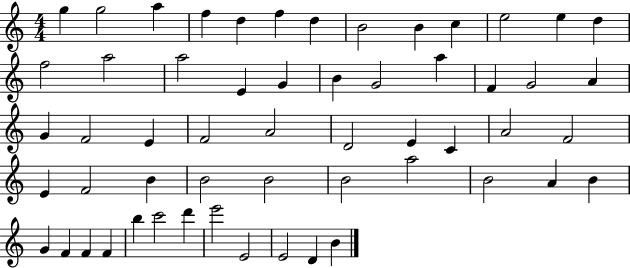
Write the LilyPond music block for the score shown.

{
  \clef treble
  \numericTimeSignature
  \time 4/4
  \key c \major
  g''4 g''2 a''4 | f''4 d''4 f''4 d''4 | b'2 b'4 c''4 | e''2 e''4 d''4 | \break f''2 a''2 | a''2 e'4 g'4 | b'4 g'2 a''4 | f'4 g'2 a'4 | \break g'4 f'2 e'4 | f'2 a'2 | d'2 e'4 c'4 | a'2 f'2 | \break e'4 f'2 b'4 | b'2 b'2 | b'2 a''2 | b'2 a'4 b'4 | \break g'4 f'4 f'4 f'4 | b''4 c'''2 d'''4 | e'''2 e'2 | e'2 d'4 b'4 | \break \bar "|."
}